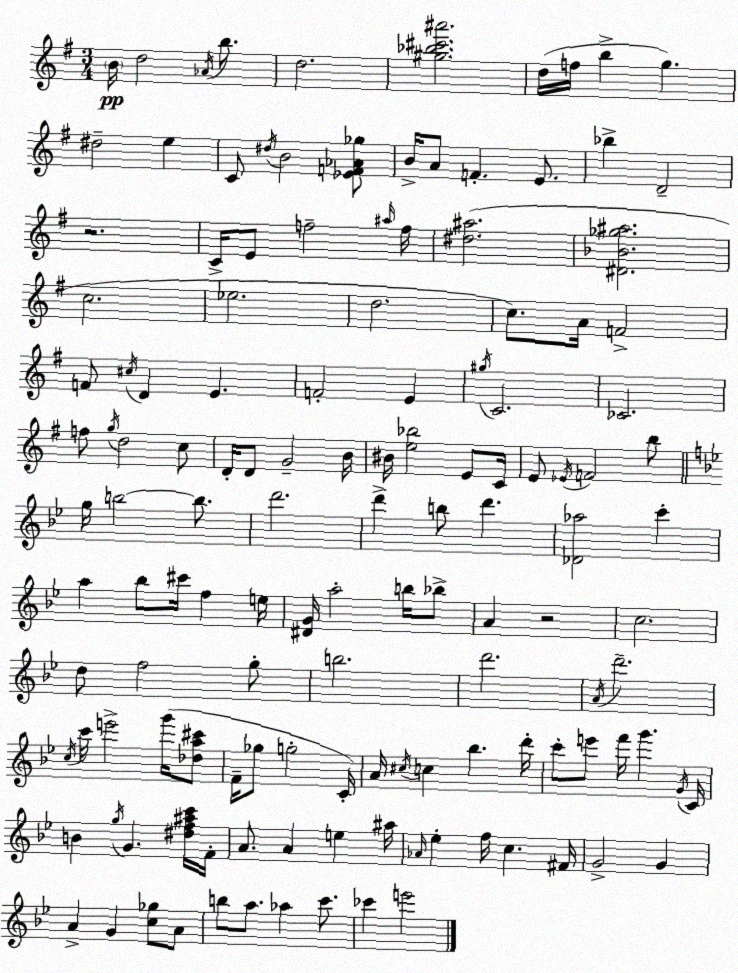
X:1
T:
M:3/4
L:1/8
K:G
!pp!B/2 d4 {/_A/2} b3/2 | d6 | [^g_b^c'^a']6 | (d/2 =f/2 !accent!b2 g3) |
!tenuto!^d4 e2 | C {/^d/2} B4 [_E=F_A_g] | !accent!B/2 A .=F3 E3/2 | !accent!_b2 !tenuto!D4 |
z6 | !accent!C/2 E !tenuto!=f4 {^a/2} =f/2 | ([^d^a]6 | [^D_B_g^a]6 |
c6 | _e6 | d6 | c3/2) A/2 !accent!=F4 |
=F {/^c/2} D2 E3 | .=F4 E2 | {/^g/2} C6 | _C6 |
=f {/g/2} d4 c | .D/2 D !tenuto!G4 B/2 | ^B/2 [e_b]4 E C/2 | E {/_E/2} =F4 b ||
K:Gm
g/2 =b4- =b3/2 | d'6 | !accent!d'2 =b d'3 | [_D_a]4 .c'2 |
a2 b ^c'/2 f2 =e/2 | [^DG]/2 .a4 =b/2 !accent!_b | A2 z4 | c6 |
d f4 .g | =b6 | d'6 | {/A/2} !tenuto!d'6 |
{/c/2} c'/2 !accent!=e'4 (g'/2 [_da^c'] | !tenuto!F/2 _g .=g4 .C/2) | A/2 {/^c/2} =c2 b3 .d'/2 | .c' =e' f'/2 g'3 {/G/2} C/2 |
=B2 {/g/2} G3 [^df^ac']/2 .F/2 | A3/2 A2 =e2 ^a/2 | {_A/2} .e2 f/2 c3 ^F/2 | !accent!G4 G2 |
!accent!A2 G2 [c_g] A | =b a3/2 _a2 c'3/2 | _c'2 =e'4 |]